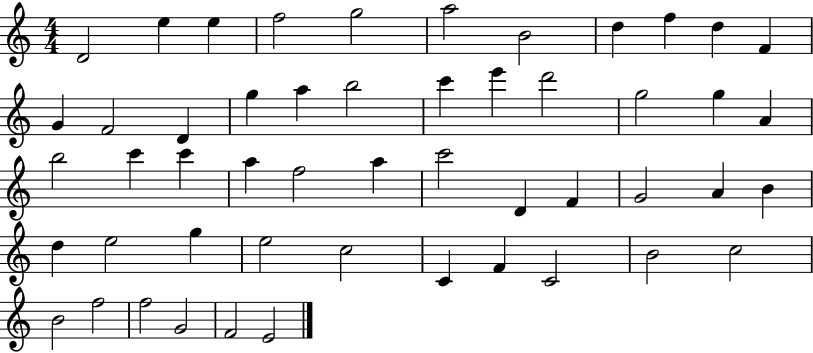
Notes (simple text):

D4/h E5/q E5/q F5/h G5/h A5/h B4/h D5/q F5/q D5/q F4/q G4/q F4/h D4/q G5/q A5/q B5/h C6/q E6/q D6/h G5/h G5/q A4/q B5/h C6/q C6/q A5/q F5/h A5/q C6/h D4/q F4/q G4/h A4/q B4/q D5/q E5/h G5/q E5/h C5/h C4/q F4/q C4/h B4/h C5/h B4/h F5/h F5/h G4/h F4/h E4/h